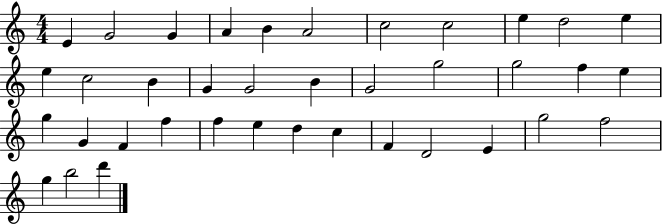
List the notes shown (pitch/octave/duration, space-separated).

E4/q G4/h G4/q A4/q B4/q A4/h C5/h C5/h E5/q D5/h E5/q E5/q C5/h B4/q G4/q G4/h B4/q G4/h G5/h G5/h F5/q E5/q G5/q G4/q F4/q F5/q F5/q E5/q D5/q C5/q F4/q D4/h E4/q G5/h F5/h G5/q B5/h D6/q